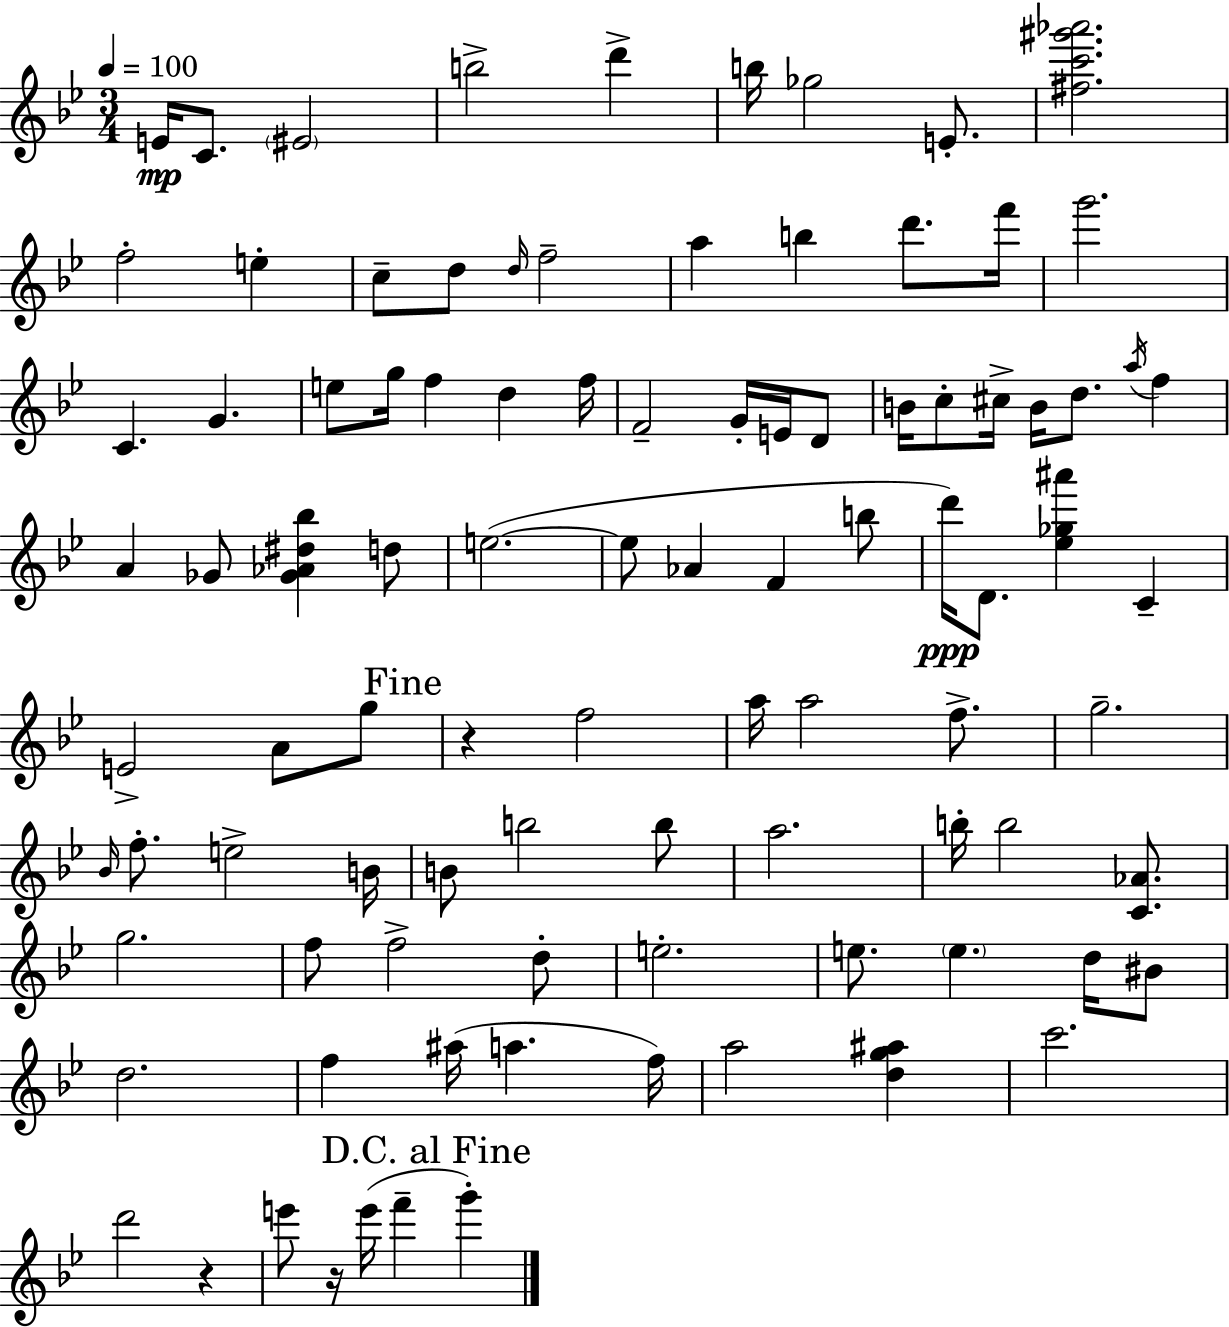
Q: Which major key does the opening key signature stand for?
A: Bb major